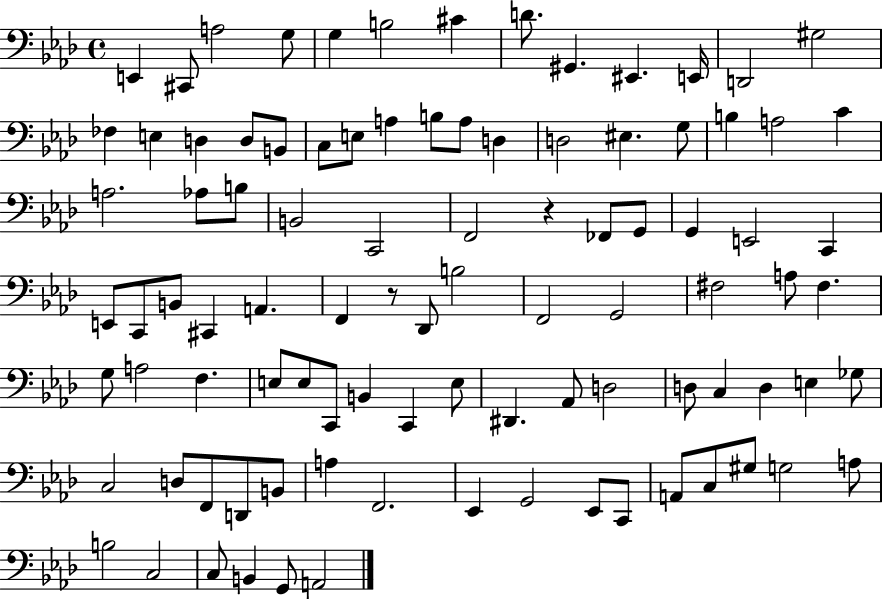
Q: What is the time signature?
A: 4/4